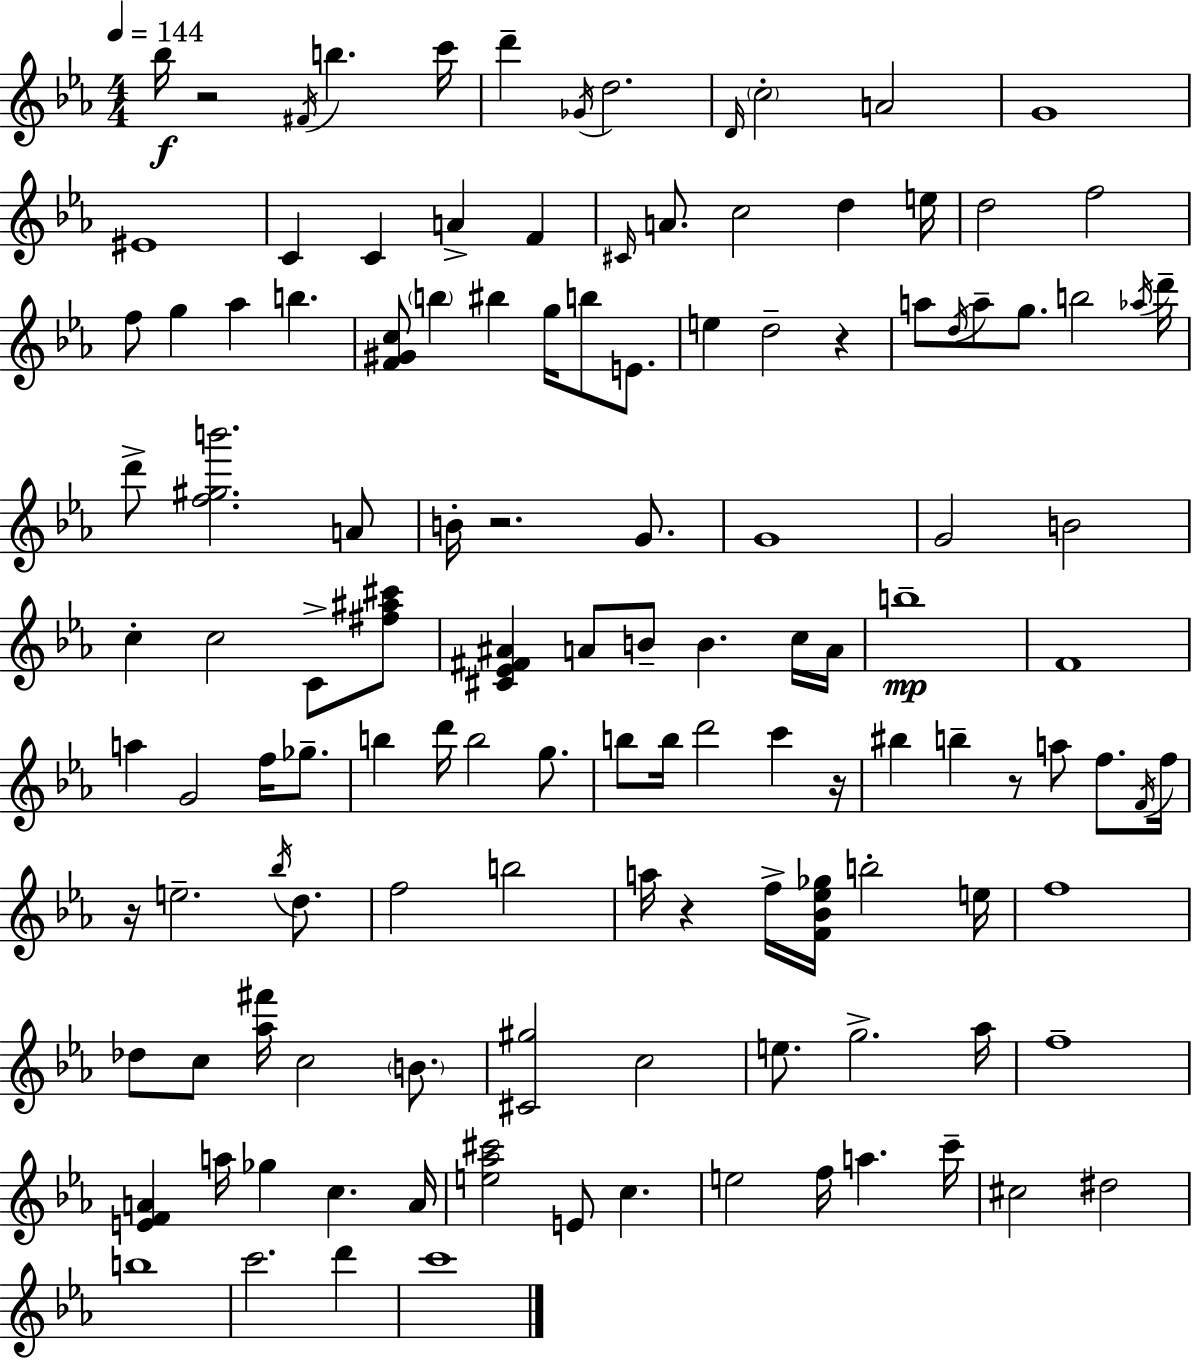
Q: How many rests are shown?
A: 7